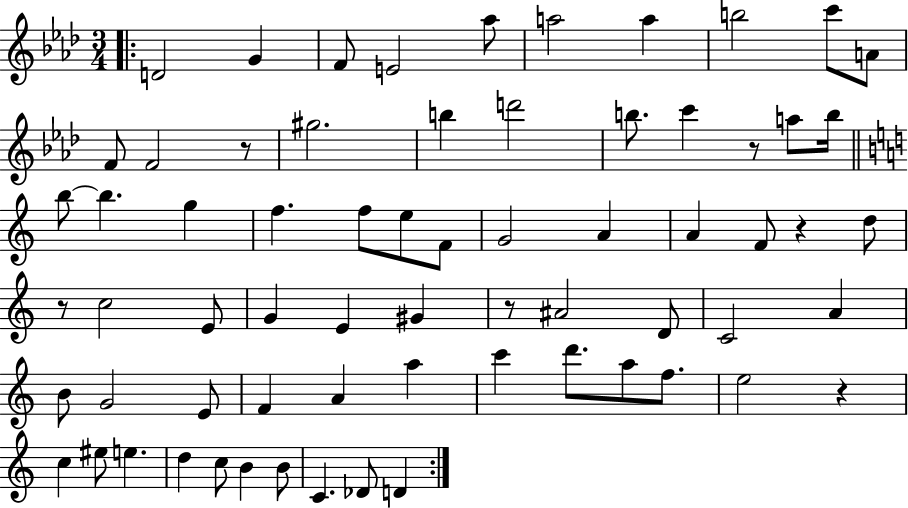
{
  \clef treble
  \numericTimeSignature
  \time 3/4
  \key aes \major
  \repeat volta 2 { \bar ".|:" d'2 g'4 | f'8 e'2 aes''8 | a''2 a''4 | b''2 c'''8 a'8 | \break f'8 f'2 r8 | gis''2. | b''4 d'''2 | b''8. c'''4 r8 a''8 b''16 | \break \bar "||" \break \key c \major b''8~ b''4. g''4 | f''4. f''8 e''8 f'8 | g'2 a'4 | a'4 f'8 r4 d''8 | \break r8 c''2 e'8 | g'4 e'4 gis'4 | r8 ais'2 d'8 | c'2 a'4 | \break b'8 g'2 e'8 | f'4 a'4 a''4 | c'''4 d'''8. a''8 f''8. | e''2 r4 | \break c''4 eis''8 e''4. | d''4 c''8 b'4 b'8 | c'4. des'8 d'4 | }
}